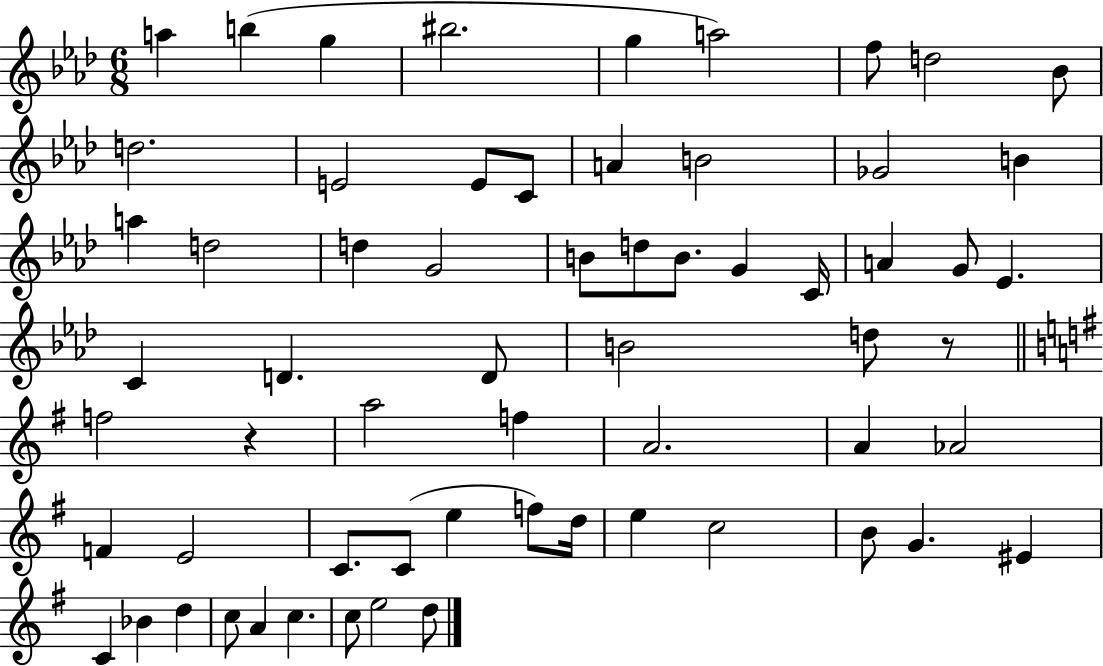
X:1
T:
M:6/8
L:1/8
K:Ab
=a2 (=b2 g2 | ^b6 | g2 =a4) | f =d4 B |
=d6 | =E4 =E C | =A2 =B4 | _G4 =B2 |
=a2 =d4 | =d2 G4 | =B =d =B3/2 G2 C/2 | =A2 G E3 |
C2 =D3 =D | =B4 =d z ||
K:G
=f4 z2 | a4 =f2 | A6 | A2 _A4 |
=F2 E4 | C3/2 (C e2 =f) d/2 | e2 c4 | B G3 ^E2 |
C2 _B2 d2 | c A2 c3 | c e4 d |]